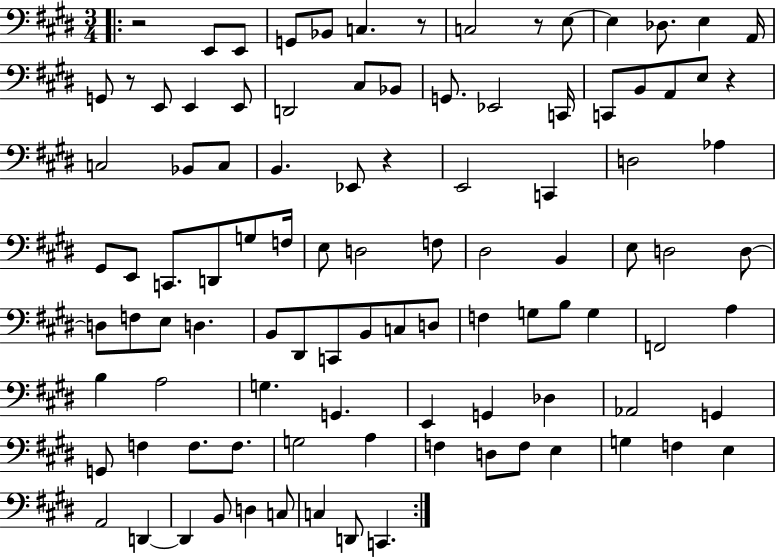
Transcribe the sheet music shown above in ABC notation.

X:1
T:
M:3/4
L:1/8
K:E clef=bass
|: z4 E,, E,, | =G,, _B,, =C,3 z | =C,4 z E,- | E,2 _D,3/2 E,2 A,,/2 |
=G,, z E,, E,,2 E,, | =D,,4 C, _B,, | =G,,3/2 _E,,4 =C,,/2 | =C,, B,, A,, E, z2 |
=C,4 _B,, =C, | B,,3 _E,, z2 | E,,4 =C,,2 | =D,4 _A,2 |
G,, E,, =C,,3/2 =D,, =G, =F,/2 | E, =D,4 =F, | D,4 B,,2 | E, =D,4 =D,- |
=D, =F, E, =D,3 | B,, D,, =C,, B,, =C, =D, | =F,2 =G, B, =G,2 | =F,,4 A,2 |
B,2 A,4 | =G,3 =G,,3 | E,,2 =G,,2 _D,2 | _A,,4 =G,,2 |
=G,, =F,2 =F,3/2 =F,3/2 | =G,4 A,2 | =F,2 =D, =F, E,2 | =G,2 =F,2 E,2 |
A,,4 =D,,2- | =D,,2 B,, =D,2 =C, | =C,2 =D,, =C,,3 :|